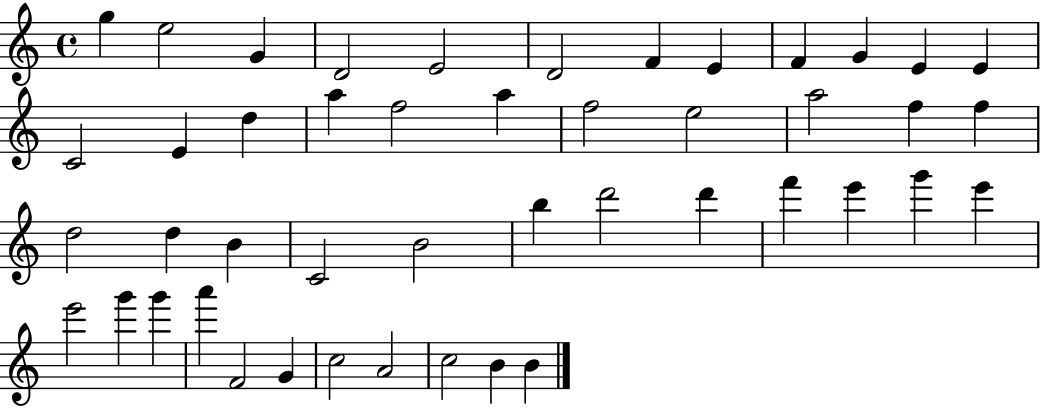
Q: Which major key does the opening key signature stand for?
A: C major